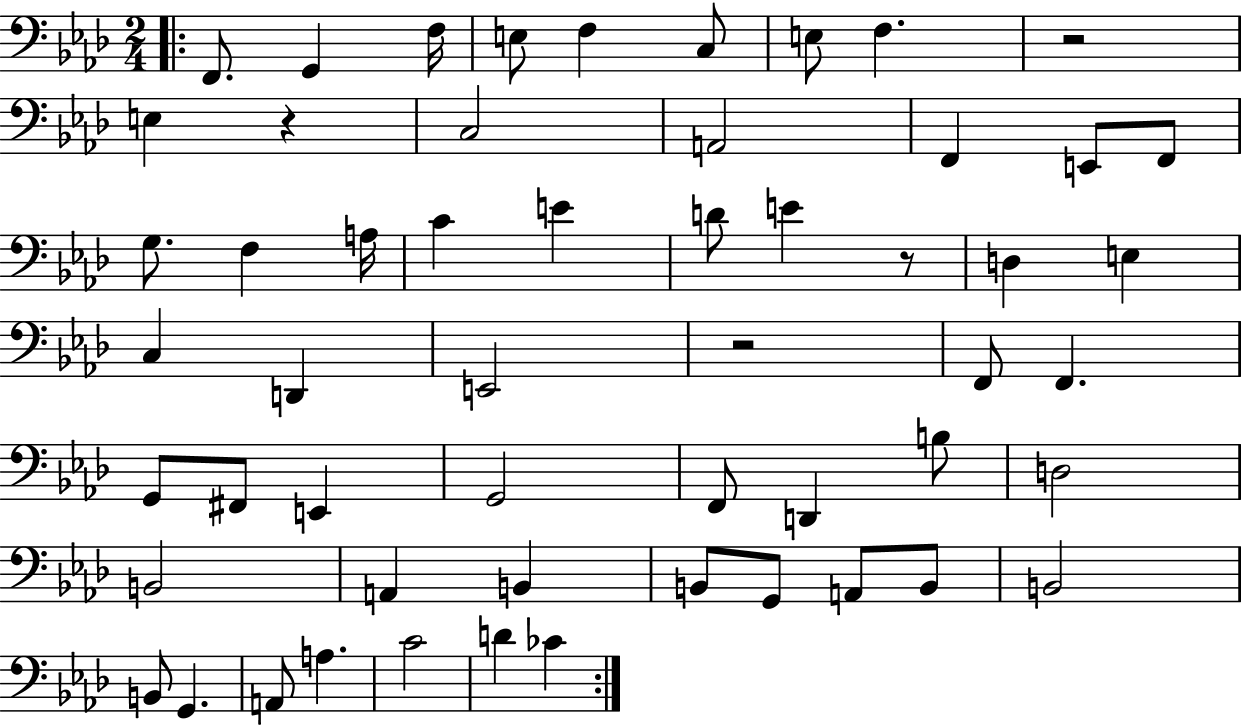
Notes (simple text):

F2/e. G2/q F3/s E3/e F3/q C3/e E3/e F3/q. R/h E3/q R/q C3/h A2/h F2/q E2/e F2/e G3/e. F3/q A3/s C4/q E4/q D4/e E4/q R/e D3/q E3/q C3/q D2/q E2/h R/h F2/e F2/q. G2/e F#2/e E2/q G2/h F2/e D2/q B3/e D3/h B2/h A2/q B2/q B2/e G2/e A2/e B2/e B2/h B2/e G2/q. A2/e A3/q. C4/h D4/q Cb4/q